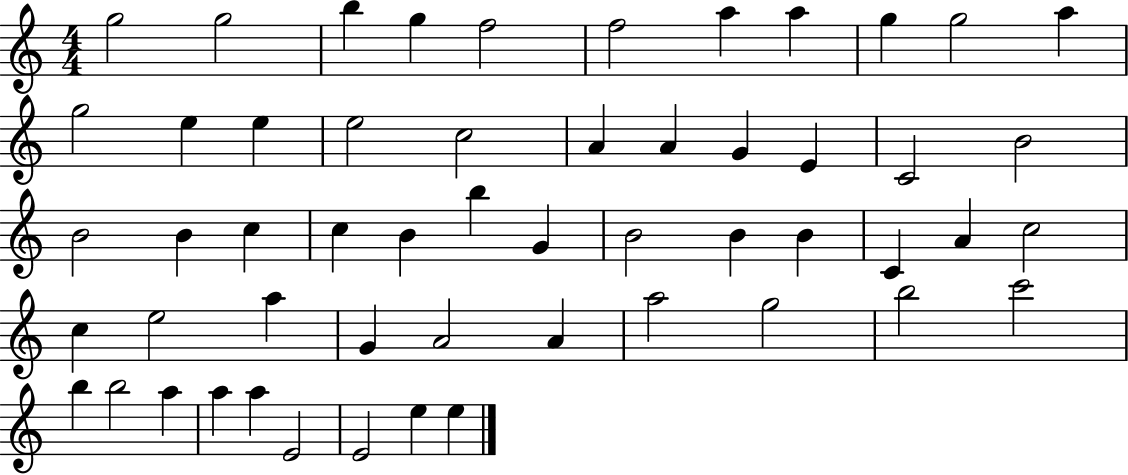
{
  \clef treble
  \numericTimeSignature
  \time 4/4
  \key c \major
  g''2 g''2 | b''4 g''4 f''2 | f''2 a''4 a''4 | g''4 g''2 a''4 | \break g''2 e''4 e''4 | e''2 c''2 | a'4 a'4 g'4 e'4 | c'2 b'2 | \break b'2 b'4 c''4 | c''4 b'4 b''4 g'4 | b'2 b'4 b'4 | c'4 a'4 c''2 | \break c''4 e''2 a''4 | g'4 a'2 a'4 | a''2 g''2 | b''2 c'''2 | \break b''4 b''2 a''4 | a''4 a''4 e'2 | e'2 e''4 e''4 | \bar "|."
}